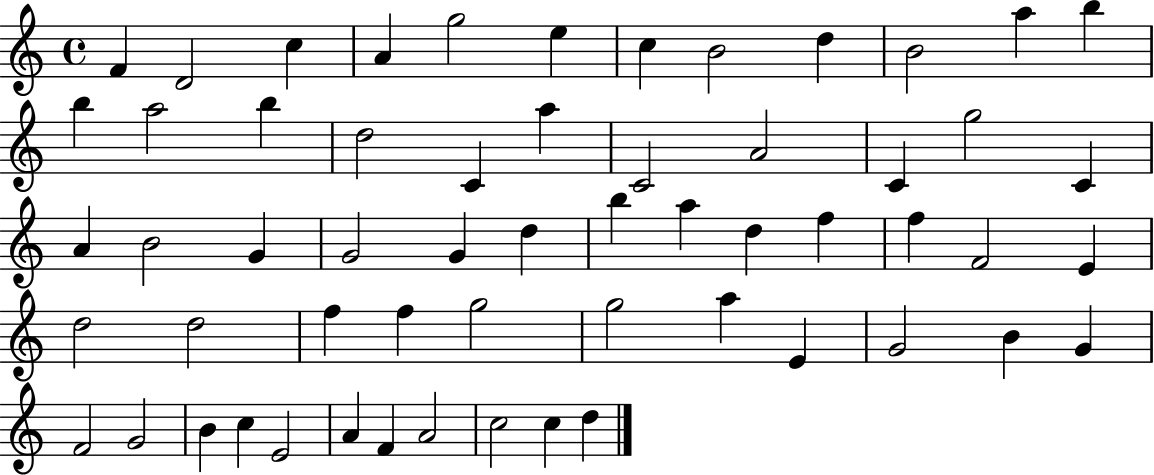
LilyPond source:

{
  \clef treble
  \time 4/4
  \defaultTimeSignature
  \key c \major
  f'4 d'2 c''4 | a'4 g''2 e''4 | c''4 b'2 d''4 | b'2 a''4 b''4 | \break b''4 a''2 b''4 | d''2 c'4 a''4 | c'2 a'2 | c'4 g''2 c'4 | \break a'4 b'2 g'4 | g'2 g'4 d''4 | b''4 a''4 d''4 f''4 | f''4 f'2 e'4 | \break d''2 d''2 | f''4 f''4 g''2 | g''2 a''4 e'4 | g'2 b'4 g'4 | \break f'2 g'2 | b'4 c''4 e'2 | a'4 f'4 a'2 | c''2 c''4 d''4 | \break \bar "|."
}